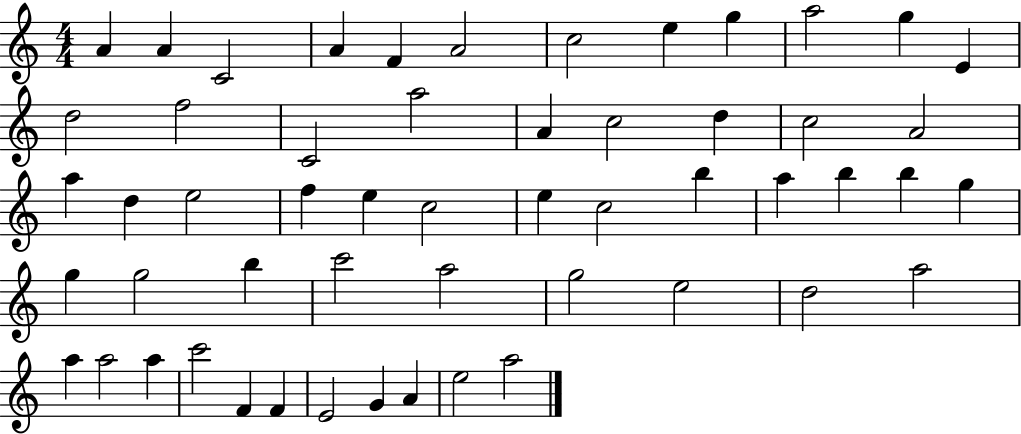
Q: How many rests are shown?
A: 0